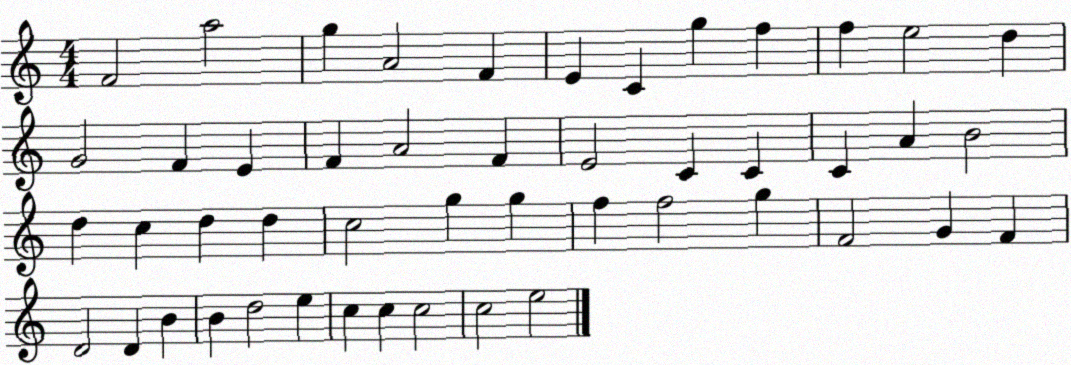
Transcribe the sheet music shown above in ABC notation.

X:1
T:
M:4/4
L:1/8
K:C
F4 a4 | g2 A4 F2 | E2 C2 g2 f2 | f2 e4 d2 |
G4 F2 E2 | F2 A4 F2 | E4 C2 C2 | C2 A2 B4 |
d2 c2 d2 d2 | c4 g2 g2 | f2 f4 g2 | F4 G2 F2 |
D4 D2 B2 | B2 d4 e2 | c2 c2 c4 | c4 e4 |]